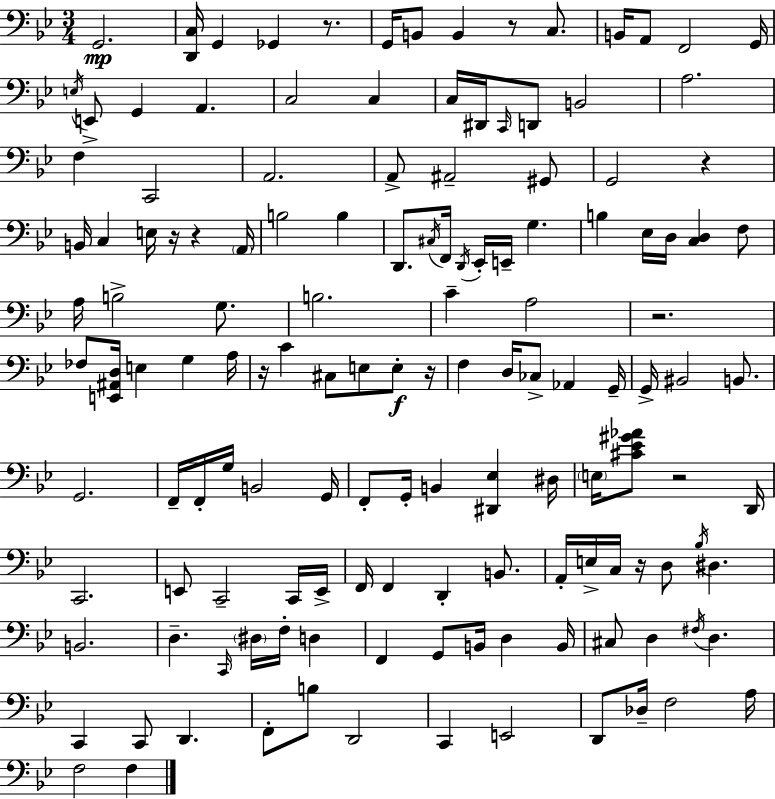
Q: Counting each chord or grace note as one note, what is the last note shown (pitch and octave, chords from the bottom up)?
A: F3